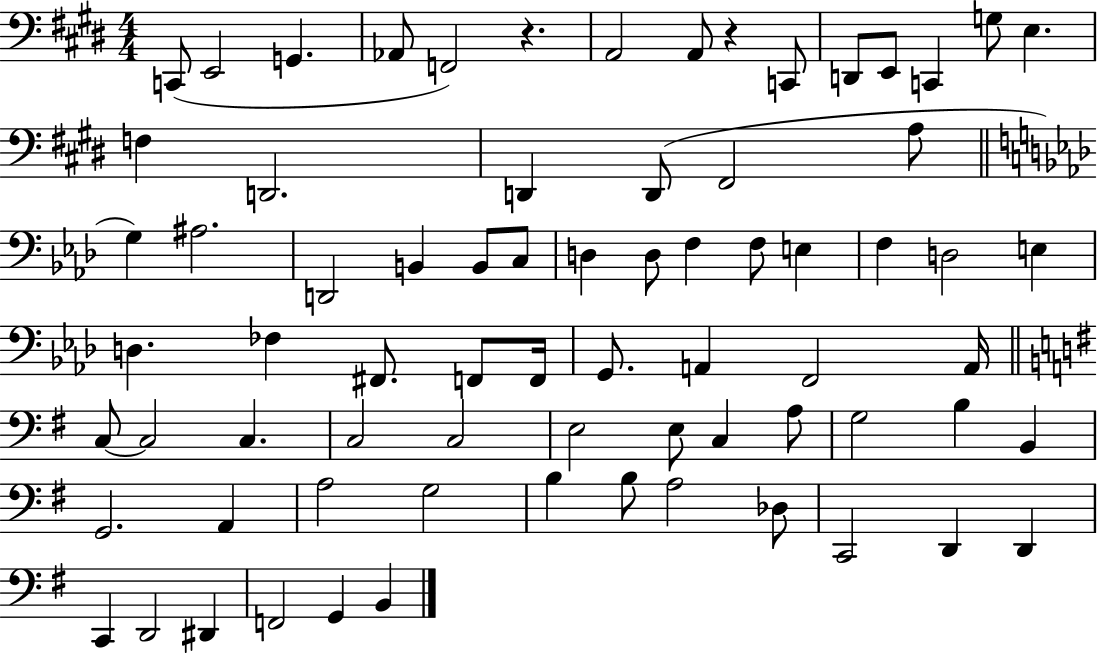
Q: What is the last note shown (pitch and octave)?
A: B2